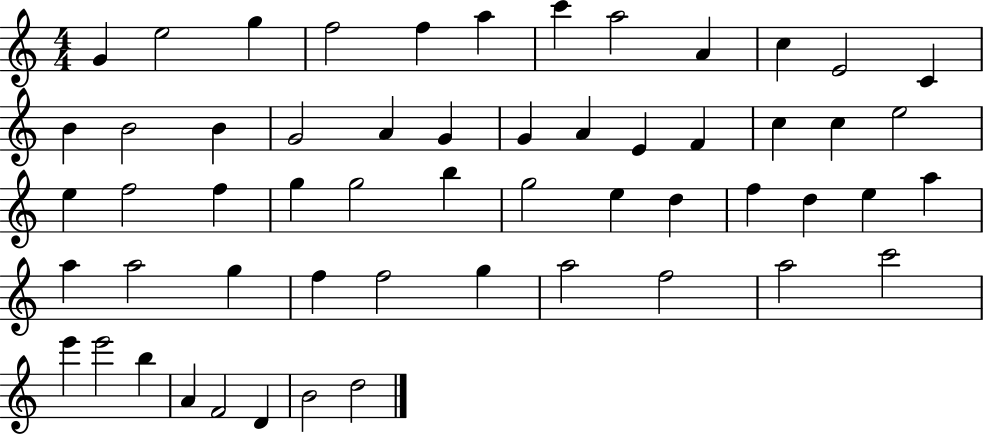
X:1
T:
M:4/4
L:1/8
K:C
G2 e4 g2 | f4 f2 a2 | c'2 a4 A2 | c2 E4 C2 |
B2 B4 B2 | G4 A2 G2 | G2 A2 E2 F2 | c2 c2 e4 |
e2 f4 f2 | g2 g4 b2 | g4 e2 d2 | f2 d2 e2 a2 |
a2 a4 g2 | f2 f4 g2 | a4 f4 | a4 c'4 |
e'2 e'4 b2 | A2 F4 D2 | B4 d4 |]